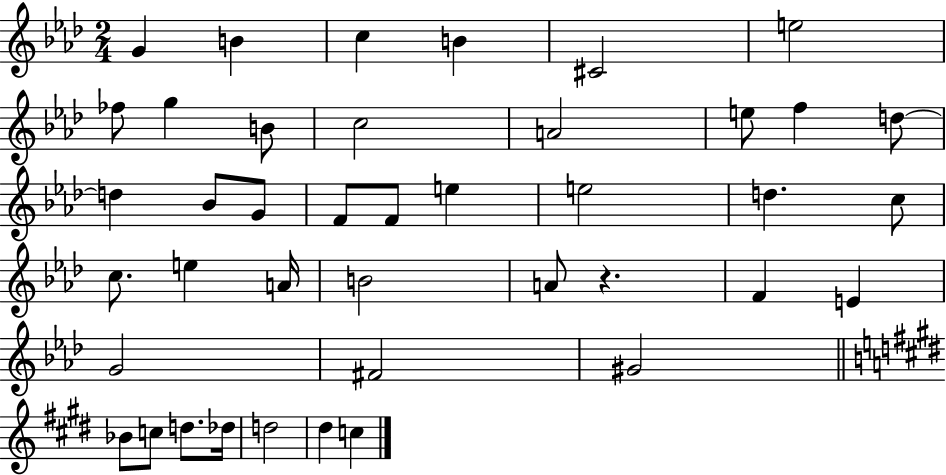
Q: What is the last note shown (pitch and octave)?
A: C5